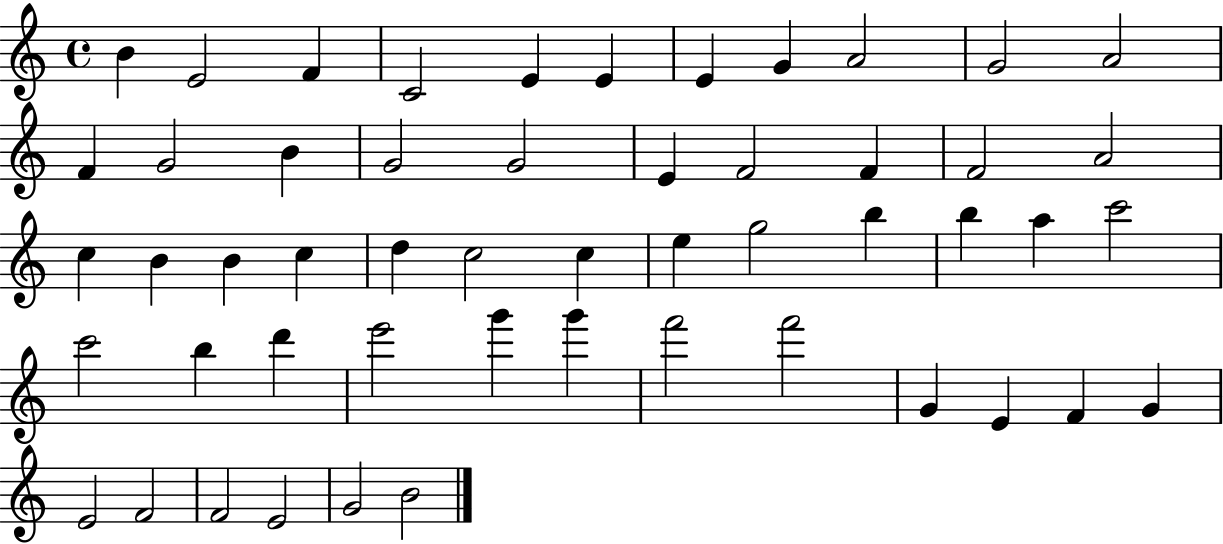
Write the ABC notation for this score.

X:1
T:
M:C
L:1/8
K:C
B2 E4 F2 | C4 E2 E2 | E2 G2 A4 | G4 A4 |
F2 G4 B2 | G4 G4 | E2 F4 F2 | F4 A4 |
c2 B2 B2 c2 | d2 c4 c2 | e2 g4 b2 | b2 a2 c'4 |
c'4 b2 d'2 | e'4 g'2 g'2 | f'4 f'4 | G2 E2 F2 G2 |
E4 F4 | F4 E4 | G4 B4 |]